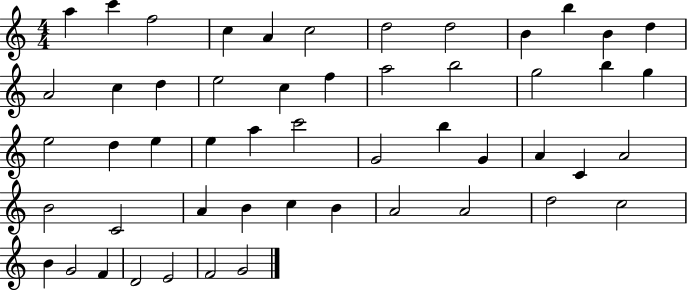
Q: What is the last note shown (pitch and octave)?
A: G4